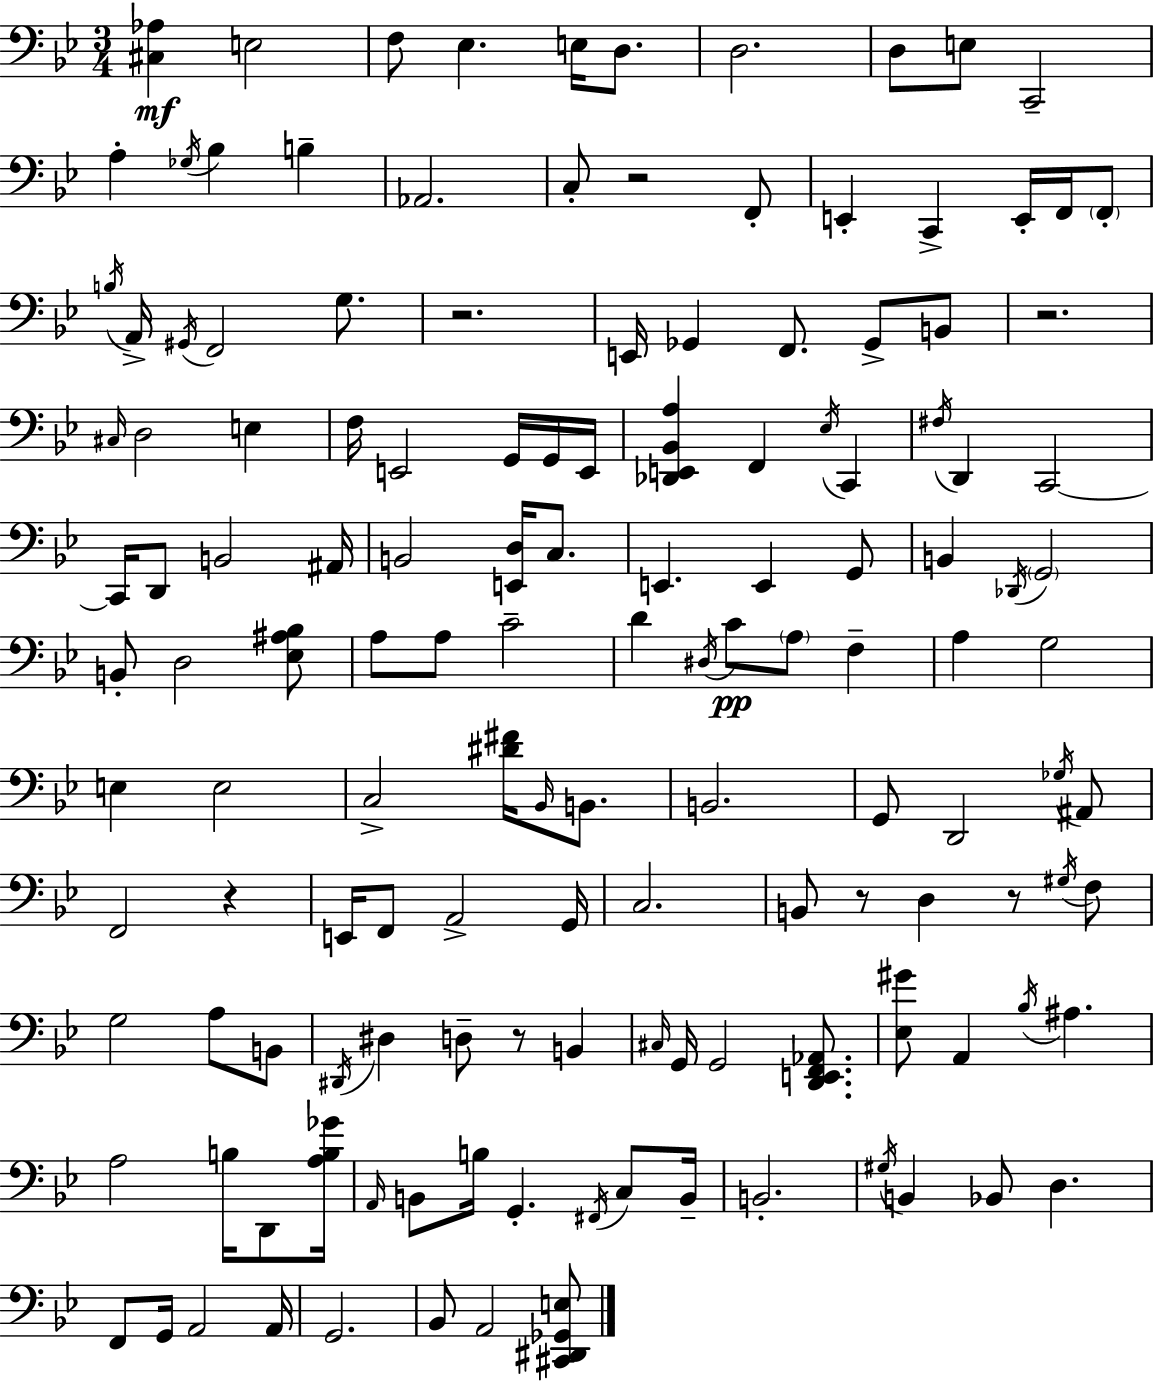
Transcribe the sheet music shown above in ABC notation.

X:1
T:
M:3/4
L:1/8
K:Bb clef=bass
!mf![^C,_A,]2 =E,4 | F, E,3 =E,/2 D,3/2 | D,6 | D, =E, !tenuto!C,,4 |
.A,2 {/_G,/2} B,2 !tenuto!=B,2 | _A,,6 | .C, z4 .F,, | .=E,,2 !accent!C,,2 .=E,,/2 F,,/2 .F,, |
{/=B,/2} !accent!A,,/2 {/^G,,/2} F,,4 =G,3/2 | z6 | =E,,/2 _G,,2 F,,3/2 !accent!_G,, =B,, | z6 |
{^C,/2} D,4 =E,2 | F,/2 =E,,4 G,,/2 G,,/2 =E,,/2 | [_D,,=E,,B,,A,]2 F,,2 {/_E,/2} C,,2 | {/^F,/2} D,,2 C,,4- |
C,,/2 D,, =B,,4 ^A,,/2 | =B,,4 [=E,,D,]/2 C,3/2 | =E,,3 =E,,2 G,, | =B,,2 {/_D,,/2} G,,4 |
.=B,, D,4 [E,^A,_B,] | A, A, !tenuto!C4 | D2 {/^D,/2} !pp!C A, !tenuto!F,2 | A,2 G,4 |
=E,2 =E,4 | !accent!C,4 [^D^F]/2 {B,,/2} =B,,3/2 | =B,,6 | G,, D,,4 {/_G,/2} ^A,, |
F,,4 z2 | =E,,/2 F,, !accent!A,,4 G,,/2 | C,6 | =B,, z D,2 z {/^G,/2} F, |
G,4 A, =B,, | {/^D,,/2} ^D,2 !tenuto!=D, z =B,,2 | {^C,/2} G,,/2 G,,4 [D,,=E,,F,,_A,,]3/2 | [E,^G] A,,2 {/B,/2} ^A,3 |
A,4 =B,/2 D,, [A,=B,_G]/2 | {A,,/2} =B,, =B,/2 .G,,3 {/^F,,/2} C, !tenuto!=B,,/2 | .=B,,6 | {/^G,/2} =B,,2 _B,, D,3 |
F,, G,,/2 A,,4 A,,/2 | G,,6 | B,, A,,4 [^C,,^D,,_G,,=E,] |]